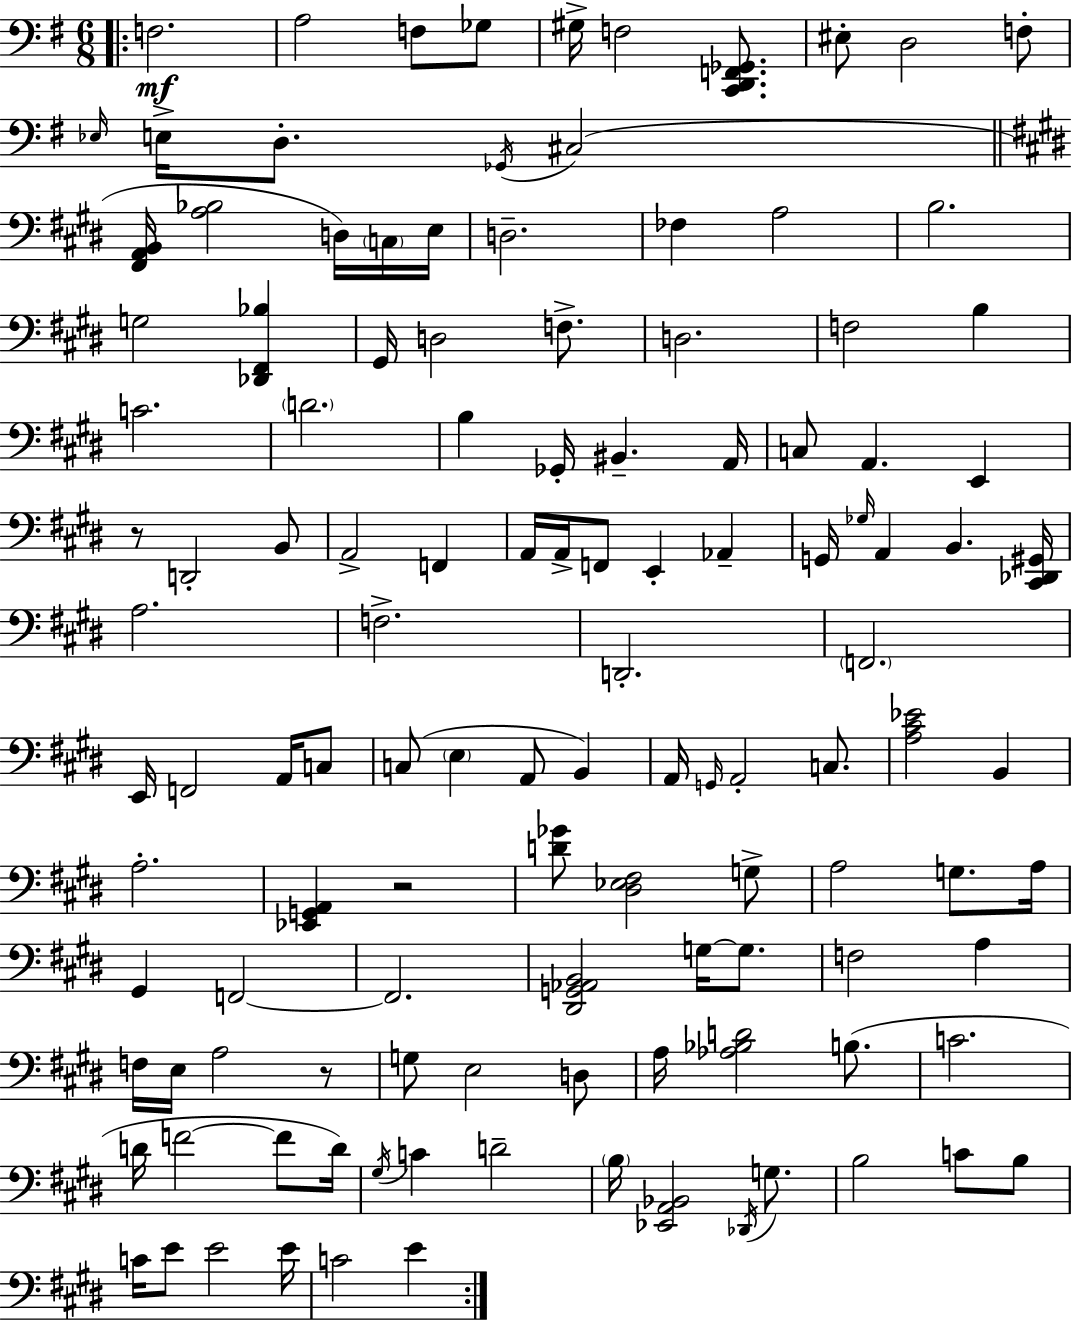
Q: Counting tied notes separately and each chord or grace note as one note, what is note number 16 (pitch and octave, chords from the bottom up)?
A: [F#2,A2,B2]